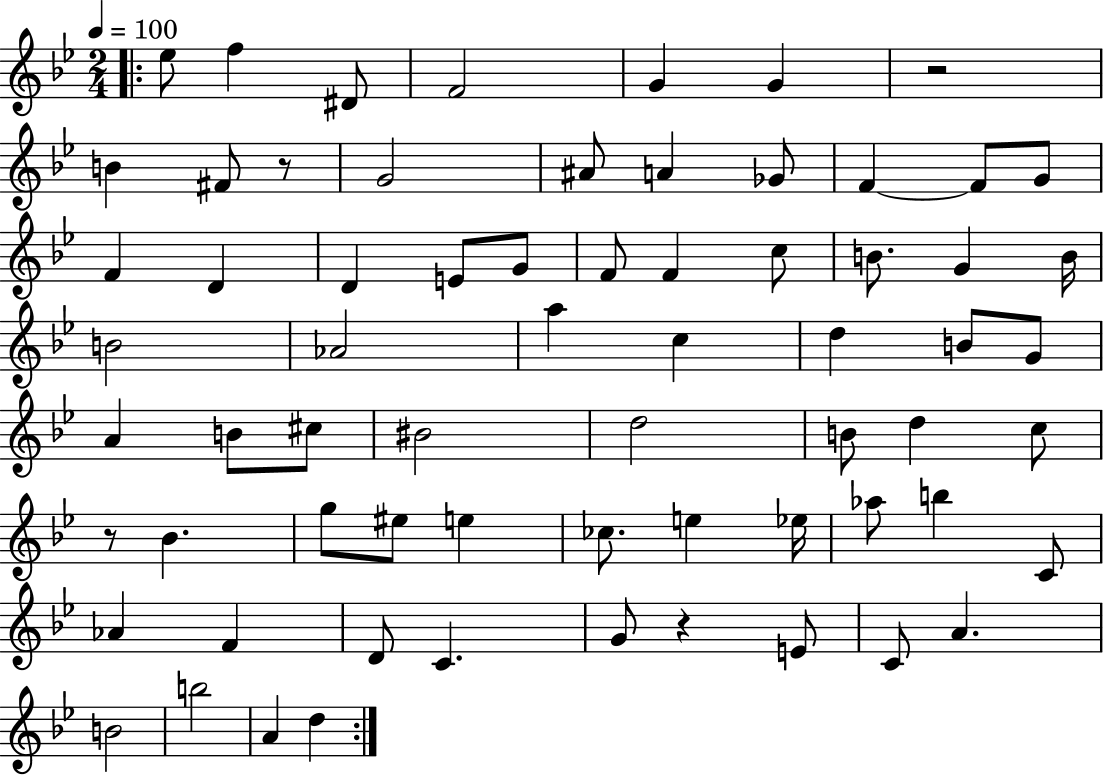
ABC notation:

X:1
T:
M:2/4
L:1/8
Q:1/4=100
K:Bb
|: e f2 ^D | F4 | G2 G2 | z4 |
=B2 ^F z | G4 | ^A =A2 _G | F2- F G |
F2 D2 | D2 =E G | F F2 c | =B3/2 G2 =B/2 |
=B4 | _A4 | a2 c2 | d2 =B G |
A2 =B ^c | ^B4 | d4 | =B d2 c |
z B3 | g ^e =e2 | _c3/2 =e2 _e/2 | _a =b2 C |
_A2 F2 | D C3 | G z2 =E | C A3 |
=B4 | =b4 | A2 d2 :|